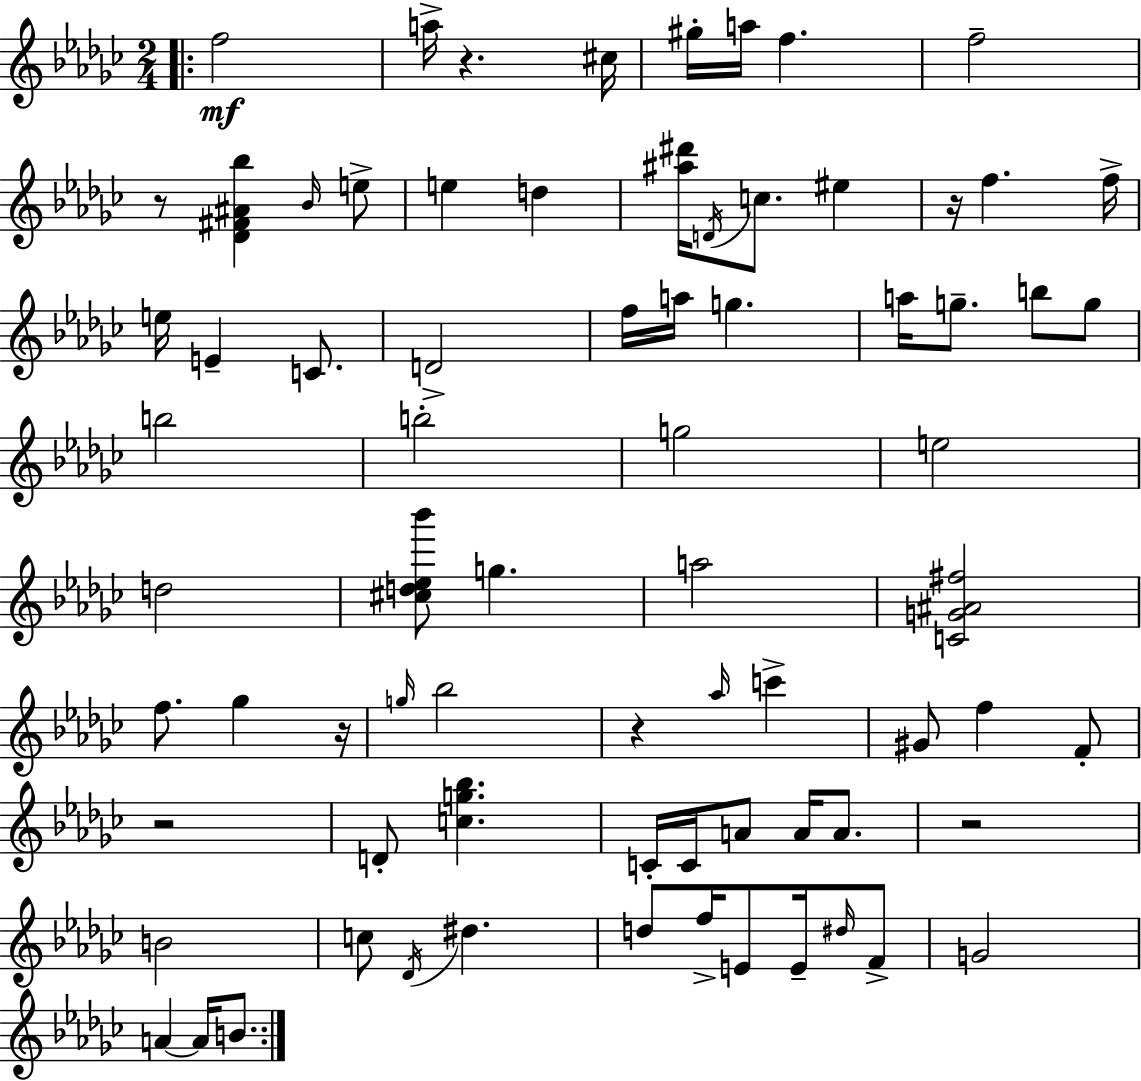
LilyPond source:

{
  \clef treble
  \numericTimeSignature
  \time 2/4
  \key ees \minor
  \repeat volta 2 { \bar ".|:" f''2\mf | a''16-> r4. cis''16 | gis''16-. a''16 f''4. | f''2-- | \break r8 <des' fis' ais' bes''>4 \grace { bes'16 } e''8-> | e''4 d''4 | <ais'' dis'''>16 \acciaccatura { d'16 } c''8. eis''4 | r16 f''4. f''16-> | \break e''16 e'4-- c'8. | d'2-> | f''16 a''16 g''4. | a''16 g''8.-- b''8 g''8 | \break b''2 | b''2-. | g''2 | e''2 | \break d''2 | <cis'' d'' ees'' bes'''>8 g''4. | a''2 | <c' g' ais' fis''>2 | \break f''8. ges''4 r16 | \grace { g''16 } bes''2 | r4 \grace { aes''16 } c'''4-> | gis'8 f''4 f'8-. | \break r2 | d'8-. <c'' g'' bes''>4. | c'16-. c'16 a'8 a'16 a'8. | r2 | \break b'2 | c''8 \acciaccatura { des'16 } dis''4. | d''8 f''16-> e'8 e'16-- \grace { dis''16 } f'8-> | g'2 | \break a'4~ a'16 b'8. | }
}